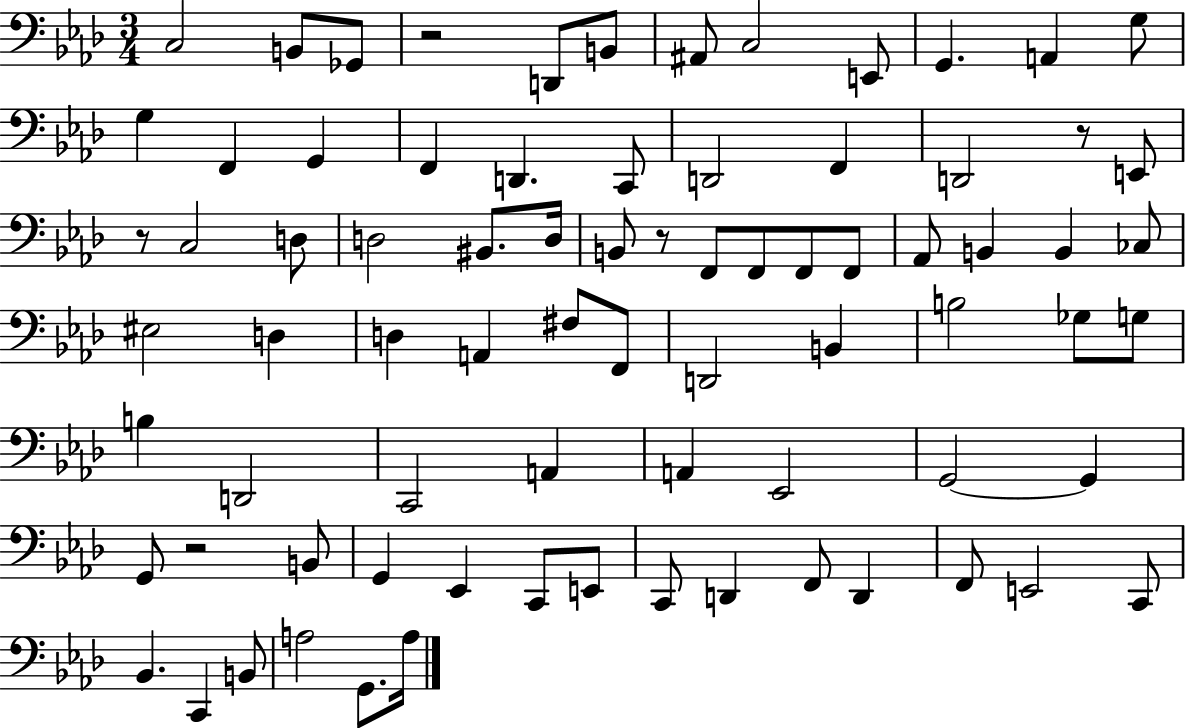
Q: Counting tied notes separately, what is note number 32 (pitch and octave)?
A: Ab2